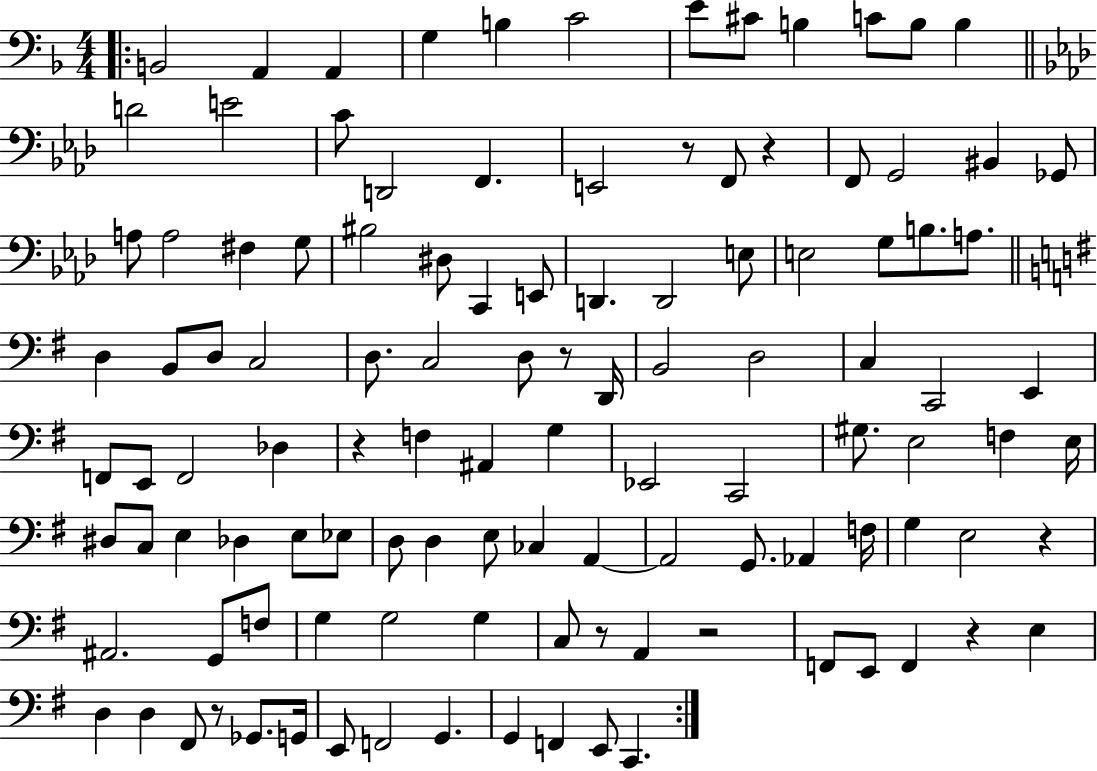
{
  \clef bass
  \numericTimeSignature
  \time 4/4
  \key f \major
  \repeat volta 2 { \bar ".|:" b,2 a,4 a,4 | g4 b4 c'2 | e'8 cis'8 b4 c'8 b8 b4 | \bar "||" \break \key aes \major d'2 e'2 | c'8 d,2 f,4. | e,2 r8 f,8 r4 | f,8 g,2 bis,4 ges,8 | \break a8 a2 fis4 g8 | bis2 dis8 c,4 e,8 | d,4. d,2 e8 | e2 g8 b8. a8. | \break \bar "||" \break \key g \major d4 b,8 d8 c2 | d8. c2 d8 r8 d,16 | b,2 d2 | c4 c,2 e,4 | \break f,8 e,8 f,2 des4 | r4 f4 ais,4 g4 | ees,2 c,2 | gis8. e2 f4 e16 | \break dis8 c8 e4 des4 e8 ees8 | d8 d4 e8 ces4 a,4~ | a,2 g,8. aes,4 f16 | g4 e2 r4 | \break ais,2. g,8 f8 | g4 g2 g4 | c8 r8 a,4 r2 | f,8 e,8 f,4 r4 e4 | \break d4 d4 fis,8 r8 ges,8. g,16 | e,8 f,2 g,4. | g,4 f,4 e,8 c,4. | }
}